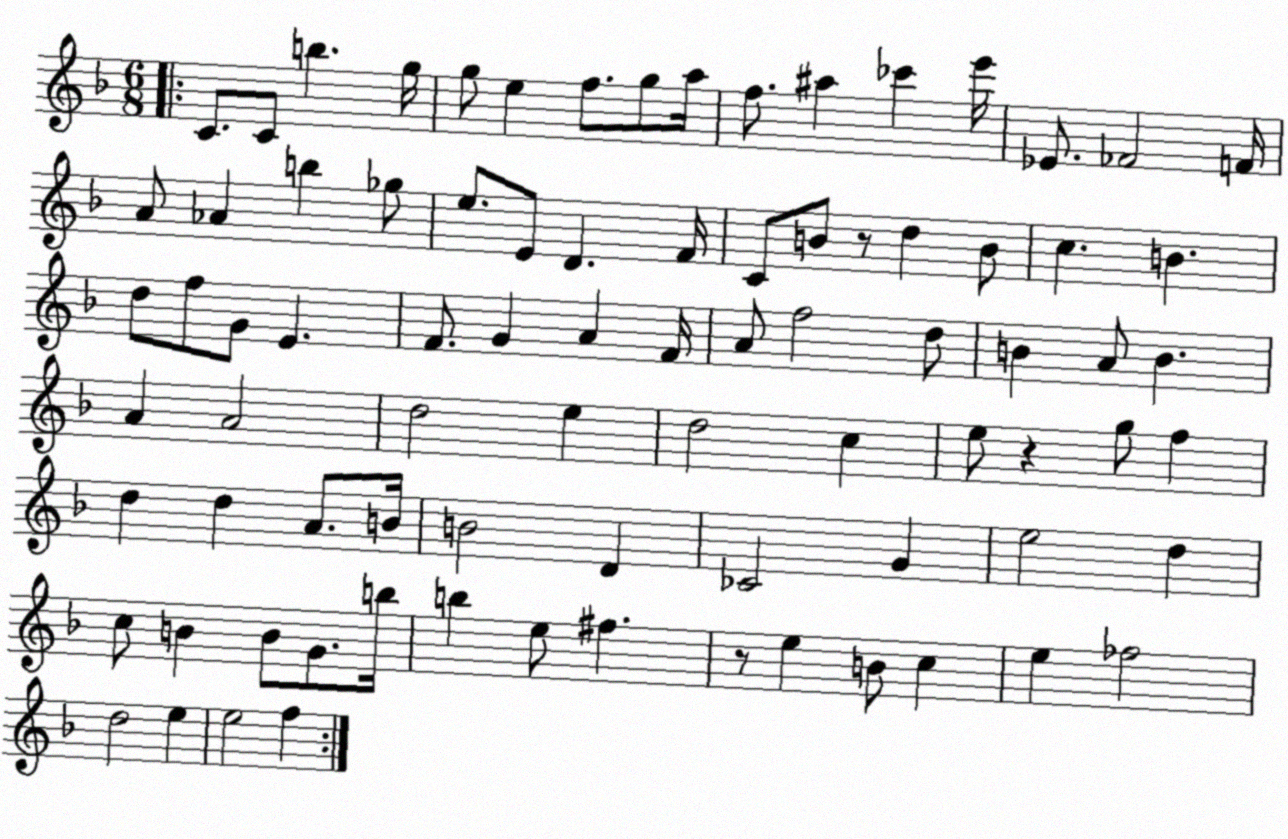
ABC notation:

X:1
T:
M:6/8
L:1/8
K:F
|: C3/2 C =b3 g/2 | g e2 f3/2 g a/2 | f3/2 ^a2 _c'2 e'/2 | _E3/2 _F4 =F/2 |
A _A2 =b2 _g | e3/2 E D3 F/2 | C =B z d2 =B | c3 =B3 |
d f G E3 | F3/2 G2 A2 F/2 | A f4 d | =B2 A =B3 |
A2 A4 | d4 e2 | d4 c2 | e z2 g f2 |
d2 d2 A3/2 =B/2 | =B4 D2 | _C4 G2 | e4 d2 |
c =B2 =B G3/2 =b/2 | =b2 e ^f3 | z e2 =B c2 | e2 _f4 |
d4 e2 | e4 f2 :|